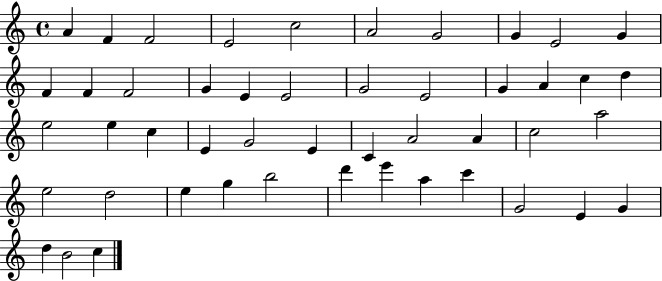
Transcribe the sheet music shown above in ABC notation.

X:1
T:
M:C
L:1/8
K:C
A2 F2 F4 | E4 c4 | A4 G4 | G2 E4 G2 |
F2 F2 F4 | G2 E2 E4 | G4 E4 | G2 A2 c2 d2 |
e4 e2 c2 | E2 G4 E2 | C2 A4 A2 | c4 a4 |
e4 d4 | e2 g2 b4 | d'2 e'2 a2 c'2 | G4 E2 G2 |
d2 B4 c2 |]